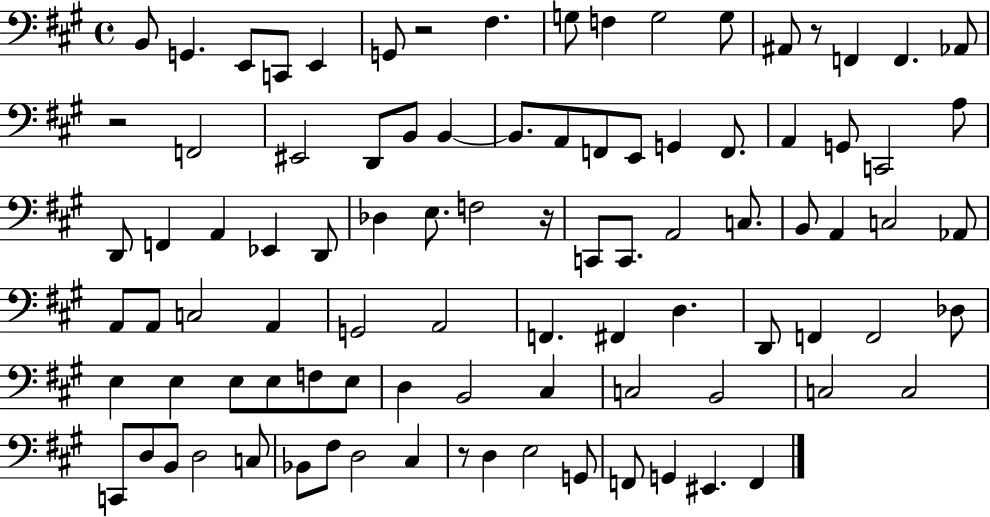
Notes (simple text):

B2/e G2/q. E2/e C2/e E2/q G2/e R/h F#3/q. G3/e F3/q G3/h G3/e A#2/e R/e F2/q F2/q. Ab2/e R/h F2/h E#2/h D2/e B2/e B2/q B2/e. A2/e F2/e E2/e G2/q F2/e. A2/q G2/e C2/h A3/e D2/e F2/q A2/q Eb2/q D2/e Db3/q E3/e. F3/h R/s C2/e C2/e. A2/h C3/e. B2/e A2/q C3/h Ab2/e A2/e A2/e C3/h A2/q G2/h A2/h F2/q. F#2/q D3/q. D2/e F2/q F2/h Db3/e E3/q E3/q E3/e E3/e F3/e E3/e D3/q B2/h C#3/q C3/h B2/h C3/h C3/h C2/e D3/e B2/e D3/h C3/e Bb2/e F#3/e D3/h C#3/q R/e D3/q E3/h G2/e F2/e G2/q E#2/q. F2/q